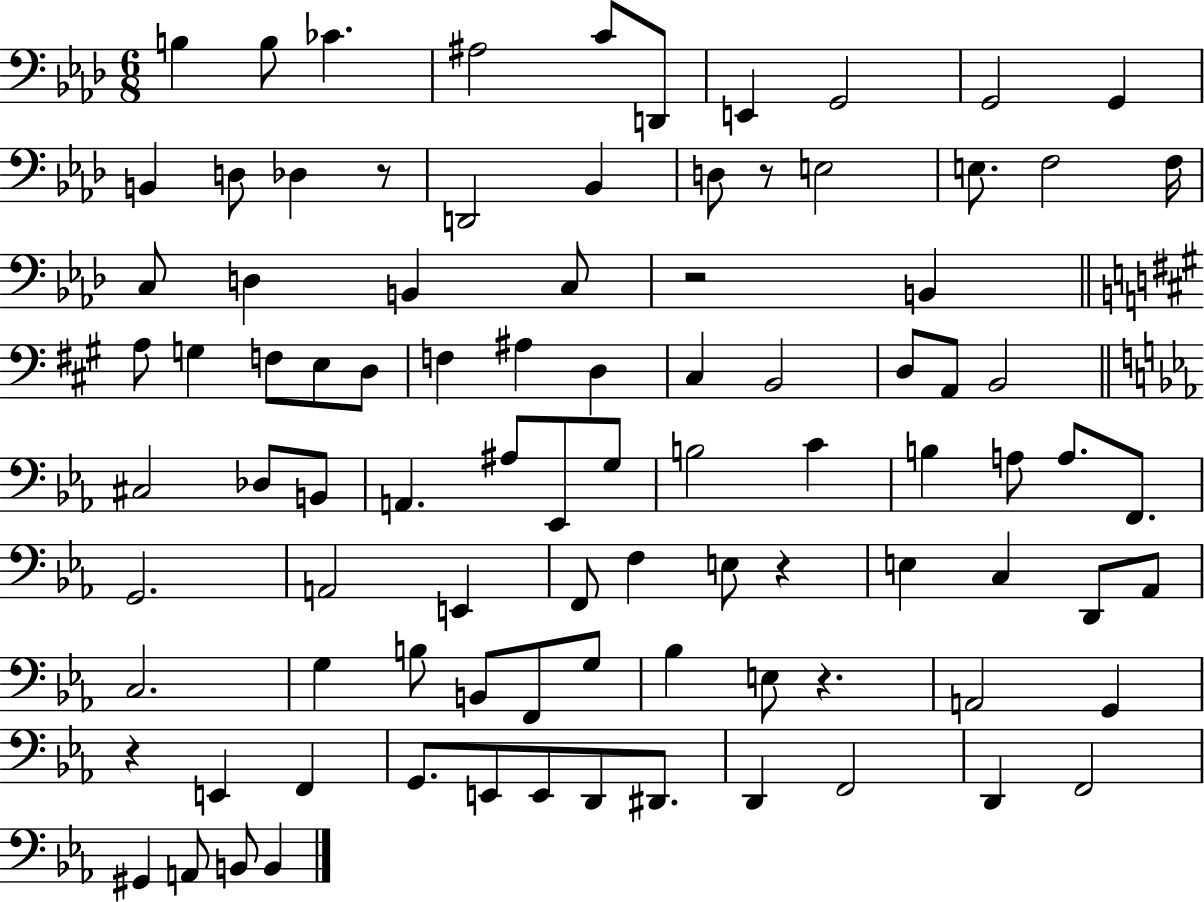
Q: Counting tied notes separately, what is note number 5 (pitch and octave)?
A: C4